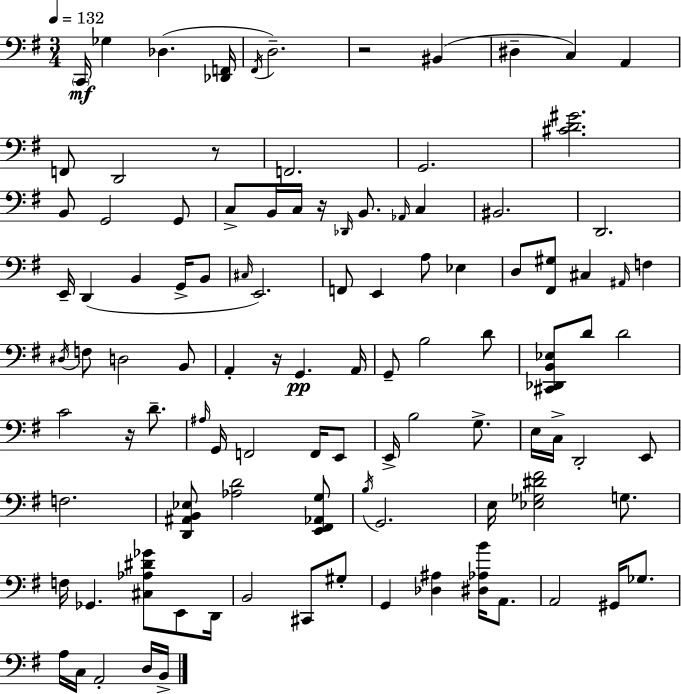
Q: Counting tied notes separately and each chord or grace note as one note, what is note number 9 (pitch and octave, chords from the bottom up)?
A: C3